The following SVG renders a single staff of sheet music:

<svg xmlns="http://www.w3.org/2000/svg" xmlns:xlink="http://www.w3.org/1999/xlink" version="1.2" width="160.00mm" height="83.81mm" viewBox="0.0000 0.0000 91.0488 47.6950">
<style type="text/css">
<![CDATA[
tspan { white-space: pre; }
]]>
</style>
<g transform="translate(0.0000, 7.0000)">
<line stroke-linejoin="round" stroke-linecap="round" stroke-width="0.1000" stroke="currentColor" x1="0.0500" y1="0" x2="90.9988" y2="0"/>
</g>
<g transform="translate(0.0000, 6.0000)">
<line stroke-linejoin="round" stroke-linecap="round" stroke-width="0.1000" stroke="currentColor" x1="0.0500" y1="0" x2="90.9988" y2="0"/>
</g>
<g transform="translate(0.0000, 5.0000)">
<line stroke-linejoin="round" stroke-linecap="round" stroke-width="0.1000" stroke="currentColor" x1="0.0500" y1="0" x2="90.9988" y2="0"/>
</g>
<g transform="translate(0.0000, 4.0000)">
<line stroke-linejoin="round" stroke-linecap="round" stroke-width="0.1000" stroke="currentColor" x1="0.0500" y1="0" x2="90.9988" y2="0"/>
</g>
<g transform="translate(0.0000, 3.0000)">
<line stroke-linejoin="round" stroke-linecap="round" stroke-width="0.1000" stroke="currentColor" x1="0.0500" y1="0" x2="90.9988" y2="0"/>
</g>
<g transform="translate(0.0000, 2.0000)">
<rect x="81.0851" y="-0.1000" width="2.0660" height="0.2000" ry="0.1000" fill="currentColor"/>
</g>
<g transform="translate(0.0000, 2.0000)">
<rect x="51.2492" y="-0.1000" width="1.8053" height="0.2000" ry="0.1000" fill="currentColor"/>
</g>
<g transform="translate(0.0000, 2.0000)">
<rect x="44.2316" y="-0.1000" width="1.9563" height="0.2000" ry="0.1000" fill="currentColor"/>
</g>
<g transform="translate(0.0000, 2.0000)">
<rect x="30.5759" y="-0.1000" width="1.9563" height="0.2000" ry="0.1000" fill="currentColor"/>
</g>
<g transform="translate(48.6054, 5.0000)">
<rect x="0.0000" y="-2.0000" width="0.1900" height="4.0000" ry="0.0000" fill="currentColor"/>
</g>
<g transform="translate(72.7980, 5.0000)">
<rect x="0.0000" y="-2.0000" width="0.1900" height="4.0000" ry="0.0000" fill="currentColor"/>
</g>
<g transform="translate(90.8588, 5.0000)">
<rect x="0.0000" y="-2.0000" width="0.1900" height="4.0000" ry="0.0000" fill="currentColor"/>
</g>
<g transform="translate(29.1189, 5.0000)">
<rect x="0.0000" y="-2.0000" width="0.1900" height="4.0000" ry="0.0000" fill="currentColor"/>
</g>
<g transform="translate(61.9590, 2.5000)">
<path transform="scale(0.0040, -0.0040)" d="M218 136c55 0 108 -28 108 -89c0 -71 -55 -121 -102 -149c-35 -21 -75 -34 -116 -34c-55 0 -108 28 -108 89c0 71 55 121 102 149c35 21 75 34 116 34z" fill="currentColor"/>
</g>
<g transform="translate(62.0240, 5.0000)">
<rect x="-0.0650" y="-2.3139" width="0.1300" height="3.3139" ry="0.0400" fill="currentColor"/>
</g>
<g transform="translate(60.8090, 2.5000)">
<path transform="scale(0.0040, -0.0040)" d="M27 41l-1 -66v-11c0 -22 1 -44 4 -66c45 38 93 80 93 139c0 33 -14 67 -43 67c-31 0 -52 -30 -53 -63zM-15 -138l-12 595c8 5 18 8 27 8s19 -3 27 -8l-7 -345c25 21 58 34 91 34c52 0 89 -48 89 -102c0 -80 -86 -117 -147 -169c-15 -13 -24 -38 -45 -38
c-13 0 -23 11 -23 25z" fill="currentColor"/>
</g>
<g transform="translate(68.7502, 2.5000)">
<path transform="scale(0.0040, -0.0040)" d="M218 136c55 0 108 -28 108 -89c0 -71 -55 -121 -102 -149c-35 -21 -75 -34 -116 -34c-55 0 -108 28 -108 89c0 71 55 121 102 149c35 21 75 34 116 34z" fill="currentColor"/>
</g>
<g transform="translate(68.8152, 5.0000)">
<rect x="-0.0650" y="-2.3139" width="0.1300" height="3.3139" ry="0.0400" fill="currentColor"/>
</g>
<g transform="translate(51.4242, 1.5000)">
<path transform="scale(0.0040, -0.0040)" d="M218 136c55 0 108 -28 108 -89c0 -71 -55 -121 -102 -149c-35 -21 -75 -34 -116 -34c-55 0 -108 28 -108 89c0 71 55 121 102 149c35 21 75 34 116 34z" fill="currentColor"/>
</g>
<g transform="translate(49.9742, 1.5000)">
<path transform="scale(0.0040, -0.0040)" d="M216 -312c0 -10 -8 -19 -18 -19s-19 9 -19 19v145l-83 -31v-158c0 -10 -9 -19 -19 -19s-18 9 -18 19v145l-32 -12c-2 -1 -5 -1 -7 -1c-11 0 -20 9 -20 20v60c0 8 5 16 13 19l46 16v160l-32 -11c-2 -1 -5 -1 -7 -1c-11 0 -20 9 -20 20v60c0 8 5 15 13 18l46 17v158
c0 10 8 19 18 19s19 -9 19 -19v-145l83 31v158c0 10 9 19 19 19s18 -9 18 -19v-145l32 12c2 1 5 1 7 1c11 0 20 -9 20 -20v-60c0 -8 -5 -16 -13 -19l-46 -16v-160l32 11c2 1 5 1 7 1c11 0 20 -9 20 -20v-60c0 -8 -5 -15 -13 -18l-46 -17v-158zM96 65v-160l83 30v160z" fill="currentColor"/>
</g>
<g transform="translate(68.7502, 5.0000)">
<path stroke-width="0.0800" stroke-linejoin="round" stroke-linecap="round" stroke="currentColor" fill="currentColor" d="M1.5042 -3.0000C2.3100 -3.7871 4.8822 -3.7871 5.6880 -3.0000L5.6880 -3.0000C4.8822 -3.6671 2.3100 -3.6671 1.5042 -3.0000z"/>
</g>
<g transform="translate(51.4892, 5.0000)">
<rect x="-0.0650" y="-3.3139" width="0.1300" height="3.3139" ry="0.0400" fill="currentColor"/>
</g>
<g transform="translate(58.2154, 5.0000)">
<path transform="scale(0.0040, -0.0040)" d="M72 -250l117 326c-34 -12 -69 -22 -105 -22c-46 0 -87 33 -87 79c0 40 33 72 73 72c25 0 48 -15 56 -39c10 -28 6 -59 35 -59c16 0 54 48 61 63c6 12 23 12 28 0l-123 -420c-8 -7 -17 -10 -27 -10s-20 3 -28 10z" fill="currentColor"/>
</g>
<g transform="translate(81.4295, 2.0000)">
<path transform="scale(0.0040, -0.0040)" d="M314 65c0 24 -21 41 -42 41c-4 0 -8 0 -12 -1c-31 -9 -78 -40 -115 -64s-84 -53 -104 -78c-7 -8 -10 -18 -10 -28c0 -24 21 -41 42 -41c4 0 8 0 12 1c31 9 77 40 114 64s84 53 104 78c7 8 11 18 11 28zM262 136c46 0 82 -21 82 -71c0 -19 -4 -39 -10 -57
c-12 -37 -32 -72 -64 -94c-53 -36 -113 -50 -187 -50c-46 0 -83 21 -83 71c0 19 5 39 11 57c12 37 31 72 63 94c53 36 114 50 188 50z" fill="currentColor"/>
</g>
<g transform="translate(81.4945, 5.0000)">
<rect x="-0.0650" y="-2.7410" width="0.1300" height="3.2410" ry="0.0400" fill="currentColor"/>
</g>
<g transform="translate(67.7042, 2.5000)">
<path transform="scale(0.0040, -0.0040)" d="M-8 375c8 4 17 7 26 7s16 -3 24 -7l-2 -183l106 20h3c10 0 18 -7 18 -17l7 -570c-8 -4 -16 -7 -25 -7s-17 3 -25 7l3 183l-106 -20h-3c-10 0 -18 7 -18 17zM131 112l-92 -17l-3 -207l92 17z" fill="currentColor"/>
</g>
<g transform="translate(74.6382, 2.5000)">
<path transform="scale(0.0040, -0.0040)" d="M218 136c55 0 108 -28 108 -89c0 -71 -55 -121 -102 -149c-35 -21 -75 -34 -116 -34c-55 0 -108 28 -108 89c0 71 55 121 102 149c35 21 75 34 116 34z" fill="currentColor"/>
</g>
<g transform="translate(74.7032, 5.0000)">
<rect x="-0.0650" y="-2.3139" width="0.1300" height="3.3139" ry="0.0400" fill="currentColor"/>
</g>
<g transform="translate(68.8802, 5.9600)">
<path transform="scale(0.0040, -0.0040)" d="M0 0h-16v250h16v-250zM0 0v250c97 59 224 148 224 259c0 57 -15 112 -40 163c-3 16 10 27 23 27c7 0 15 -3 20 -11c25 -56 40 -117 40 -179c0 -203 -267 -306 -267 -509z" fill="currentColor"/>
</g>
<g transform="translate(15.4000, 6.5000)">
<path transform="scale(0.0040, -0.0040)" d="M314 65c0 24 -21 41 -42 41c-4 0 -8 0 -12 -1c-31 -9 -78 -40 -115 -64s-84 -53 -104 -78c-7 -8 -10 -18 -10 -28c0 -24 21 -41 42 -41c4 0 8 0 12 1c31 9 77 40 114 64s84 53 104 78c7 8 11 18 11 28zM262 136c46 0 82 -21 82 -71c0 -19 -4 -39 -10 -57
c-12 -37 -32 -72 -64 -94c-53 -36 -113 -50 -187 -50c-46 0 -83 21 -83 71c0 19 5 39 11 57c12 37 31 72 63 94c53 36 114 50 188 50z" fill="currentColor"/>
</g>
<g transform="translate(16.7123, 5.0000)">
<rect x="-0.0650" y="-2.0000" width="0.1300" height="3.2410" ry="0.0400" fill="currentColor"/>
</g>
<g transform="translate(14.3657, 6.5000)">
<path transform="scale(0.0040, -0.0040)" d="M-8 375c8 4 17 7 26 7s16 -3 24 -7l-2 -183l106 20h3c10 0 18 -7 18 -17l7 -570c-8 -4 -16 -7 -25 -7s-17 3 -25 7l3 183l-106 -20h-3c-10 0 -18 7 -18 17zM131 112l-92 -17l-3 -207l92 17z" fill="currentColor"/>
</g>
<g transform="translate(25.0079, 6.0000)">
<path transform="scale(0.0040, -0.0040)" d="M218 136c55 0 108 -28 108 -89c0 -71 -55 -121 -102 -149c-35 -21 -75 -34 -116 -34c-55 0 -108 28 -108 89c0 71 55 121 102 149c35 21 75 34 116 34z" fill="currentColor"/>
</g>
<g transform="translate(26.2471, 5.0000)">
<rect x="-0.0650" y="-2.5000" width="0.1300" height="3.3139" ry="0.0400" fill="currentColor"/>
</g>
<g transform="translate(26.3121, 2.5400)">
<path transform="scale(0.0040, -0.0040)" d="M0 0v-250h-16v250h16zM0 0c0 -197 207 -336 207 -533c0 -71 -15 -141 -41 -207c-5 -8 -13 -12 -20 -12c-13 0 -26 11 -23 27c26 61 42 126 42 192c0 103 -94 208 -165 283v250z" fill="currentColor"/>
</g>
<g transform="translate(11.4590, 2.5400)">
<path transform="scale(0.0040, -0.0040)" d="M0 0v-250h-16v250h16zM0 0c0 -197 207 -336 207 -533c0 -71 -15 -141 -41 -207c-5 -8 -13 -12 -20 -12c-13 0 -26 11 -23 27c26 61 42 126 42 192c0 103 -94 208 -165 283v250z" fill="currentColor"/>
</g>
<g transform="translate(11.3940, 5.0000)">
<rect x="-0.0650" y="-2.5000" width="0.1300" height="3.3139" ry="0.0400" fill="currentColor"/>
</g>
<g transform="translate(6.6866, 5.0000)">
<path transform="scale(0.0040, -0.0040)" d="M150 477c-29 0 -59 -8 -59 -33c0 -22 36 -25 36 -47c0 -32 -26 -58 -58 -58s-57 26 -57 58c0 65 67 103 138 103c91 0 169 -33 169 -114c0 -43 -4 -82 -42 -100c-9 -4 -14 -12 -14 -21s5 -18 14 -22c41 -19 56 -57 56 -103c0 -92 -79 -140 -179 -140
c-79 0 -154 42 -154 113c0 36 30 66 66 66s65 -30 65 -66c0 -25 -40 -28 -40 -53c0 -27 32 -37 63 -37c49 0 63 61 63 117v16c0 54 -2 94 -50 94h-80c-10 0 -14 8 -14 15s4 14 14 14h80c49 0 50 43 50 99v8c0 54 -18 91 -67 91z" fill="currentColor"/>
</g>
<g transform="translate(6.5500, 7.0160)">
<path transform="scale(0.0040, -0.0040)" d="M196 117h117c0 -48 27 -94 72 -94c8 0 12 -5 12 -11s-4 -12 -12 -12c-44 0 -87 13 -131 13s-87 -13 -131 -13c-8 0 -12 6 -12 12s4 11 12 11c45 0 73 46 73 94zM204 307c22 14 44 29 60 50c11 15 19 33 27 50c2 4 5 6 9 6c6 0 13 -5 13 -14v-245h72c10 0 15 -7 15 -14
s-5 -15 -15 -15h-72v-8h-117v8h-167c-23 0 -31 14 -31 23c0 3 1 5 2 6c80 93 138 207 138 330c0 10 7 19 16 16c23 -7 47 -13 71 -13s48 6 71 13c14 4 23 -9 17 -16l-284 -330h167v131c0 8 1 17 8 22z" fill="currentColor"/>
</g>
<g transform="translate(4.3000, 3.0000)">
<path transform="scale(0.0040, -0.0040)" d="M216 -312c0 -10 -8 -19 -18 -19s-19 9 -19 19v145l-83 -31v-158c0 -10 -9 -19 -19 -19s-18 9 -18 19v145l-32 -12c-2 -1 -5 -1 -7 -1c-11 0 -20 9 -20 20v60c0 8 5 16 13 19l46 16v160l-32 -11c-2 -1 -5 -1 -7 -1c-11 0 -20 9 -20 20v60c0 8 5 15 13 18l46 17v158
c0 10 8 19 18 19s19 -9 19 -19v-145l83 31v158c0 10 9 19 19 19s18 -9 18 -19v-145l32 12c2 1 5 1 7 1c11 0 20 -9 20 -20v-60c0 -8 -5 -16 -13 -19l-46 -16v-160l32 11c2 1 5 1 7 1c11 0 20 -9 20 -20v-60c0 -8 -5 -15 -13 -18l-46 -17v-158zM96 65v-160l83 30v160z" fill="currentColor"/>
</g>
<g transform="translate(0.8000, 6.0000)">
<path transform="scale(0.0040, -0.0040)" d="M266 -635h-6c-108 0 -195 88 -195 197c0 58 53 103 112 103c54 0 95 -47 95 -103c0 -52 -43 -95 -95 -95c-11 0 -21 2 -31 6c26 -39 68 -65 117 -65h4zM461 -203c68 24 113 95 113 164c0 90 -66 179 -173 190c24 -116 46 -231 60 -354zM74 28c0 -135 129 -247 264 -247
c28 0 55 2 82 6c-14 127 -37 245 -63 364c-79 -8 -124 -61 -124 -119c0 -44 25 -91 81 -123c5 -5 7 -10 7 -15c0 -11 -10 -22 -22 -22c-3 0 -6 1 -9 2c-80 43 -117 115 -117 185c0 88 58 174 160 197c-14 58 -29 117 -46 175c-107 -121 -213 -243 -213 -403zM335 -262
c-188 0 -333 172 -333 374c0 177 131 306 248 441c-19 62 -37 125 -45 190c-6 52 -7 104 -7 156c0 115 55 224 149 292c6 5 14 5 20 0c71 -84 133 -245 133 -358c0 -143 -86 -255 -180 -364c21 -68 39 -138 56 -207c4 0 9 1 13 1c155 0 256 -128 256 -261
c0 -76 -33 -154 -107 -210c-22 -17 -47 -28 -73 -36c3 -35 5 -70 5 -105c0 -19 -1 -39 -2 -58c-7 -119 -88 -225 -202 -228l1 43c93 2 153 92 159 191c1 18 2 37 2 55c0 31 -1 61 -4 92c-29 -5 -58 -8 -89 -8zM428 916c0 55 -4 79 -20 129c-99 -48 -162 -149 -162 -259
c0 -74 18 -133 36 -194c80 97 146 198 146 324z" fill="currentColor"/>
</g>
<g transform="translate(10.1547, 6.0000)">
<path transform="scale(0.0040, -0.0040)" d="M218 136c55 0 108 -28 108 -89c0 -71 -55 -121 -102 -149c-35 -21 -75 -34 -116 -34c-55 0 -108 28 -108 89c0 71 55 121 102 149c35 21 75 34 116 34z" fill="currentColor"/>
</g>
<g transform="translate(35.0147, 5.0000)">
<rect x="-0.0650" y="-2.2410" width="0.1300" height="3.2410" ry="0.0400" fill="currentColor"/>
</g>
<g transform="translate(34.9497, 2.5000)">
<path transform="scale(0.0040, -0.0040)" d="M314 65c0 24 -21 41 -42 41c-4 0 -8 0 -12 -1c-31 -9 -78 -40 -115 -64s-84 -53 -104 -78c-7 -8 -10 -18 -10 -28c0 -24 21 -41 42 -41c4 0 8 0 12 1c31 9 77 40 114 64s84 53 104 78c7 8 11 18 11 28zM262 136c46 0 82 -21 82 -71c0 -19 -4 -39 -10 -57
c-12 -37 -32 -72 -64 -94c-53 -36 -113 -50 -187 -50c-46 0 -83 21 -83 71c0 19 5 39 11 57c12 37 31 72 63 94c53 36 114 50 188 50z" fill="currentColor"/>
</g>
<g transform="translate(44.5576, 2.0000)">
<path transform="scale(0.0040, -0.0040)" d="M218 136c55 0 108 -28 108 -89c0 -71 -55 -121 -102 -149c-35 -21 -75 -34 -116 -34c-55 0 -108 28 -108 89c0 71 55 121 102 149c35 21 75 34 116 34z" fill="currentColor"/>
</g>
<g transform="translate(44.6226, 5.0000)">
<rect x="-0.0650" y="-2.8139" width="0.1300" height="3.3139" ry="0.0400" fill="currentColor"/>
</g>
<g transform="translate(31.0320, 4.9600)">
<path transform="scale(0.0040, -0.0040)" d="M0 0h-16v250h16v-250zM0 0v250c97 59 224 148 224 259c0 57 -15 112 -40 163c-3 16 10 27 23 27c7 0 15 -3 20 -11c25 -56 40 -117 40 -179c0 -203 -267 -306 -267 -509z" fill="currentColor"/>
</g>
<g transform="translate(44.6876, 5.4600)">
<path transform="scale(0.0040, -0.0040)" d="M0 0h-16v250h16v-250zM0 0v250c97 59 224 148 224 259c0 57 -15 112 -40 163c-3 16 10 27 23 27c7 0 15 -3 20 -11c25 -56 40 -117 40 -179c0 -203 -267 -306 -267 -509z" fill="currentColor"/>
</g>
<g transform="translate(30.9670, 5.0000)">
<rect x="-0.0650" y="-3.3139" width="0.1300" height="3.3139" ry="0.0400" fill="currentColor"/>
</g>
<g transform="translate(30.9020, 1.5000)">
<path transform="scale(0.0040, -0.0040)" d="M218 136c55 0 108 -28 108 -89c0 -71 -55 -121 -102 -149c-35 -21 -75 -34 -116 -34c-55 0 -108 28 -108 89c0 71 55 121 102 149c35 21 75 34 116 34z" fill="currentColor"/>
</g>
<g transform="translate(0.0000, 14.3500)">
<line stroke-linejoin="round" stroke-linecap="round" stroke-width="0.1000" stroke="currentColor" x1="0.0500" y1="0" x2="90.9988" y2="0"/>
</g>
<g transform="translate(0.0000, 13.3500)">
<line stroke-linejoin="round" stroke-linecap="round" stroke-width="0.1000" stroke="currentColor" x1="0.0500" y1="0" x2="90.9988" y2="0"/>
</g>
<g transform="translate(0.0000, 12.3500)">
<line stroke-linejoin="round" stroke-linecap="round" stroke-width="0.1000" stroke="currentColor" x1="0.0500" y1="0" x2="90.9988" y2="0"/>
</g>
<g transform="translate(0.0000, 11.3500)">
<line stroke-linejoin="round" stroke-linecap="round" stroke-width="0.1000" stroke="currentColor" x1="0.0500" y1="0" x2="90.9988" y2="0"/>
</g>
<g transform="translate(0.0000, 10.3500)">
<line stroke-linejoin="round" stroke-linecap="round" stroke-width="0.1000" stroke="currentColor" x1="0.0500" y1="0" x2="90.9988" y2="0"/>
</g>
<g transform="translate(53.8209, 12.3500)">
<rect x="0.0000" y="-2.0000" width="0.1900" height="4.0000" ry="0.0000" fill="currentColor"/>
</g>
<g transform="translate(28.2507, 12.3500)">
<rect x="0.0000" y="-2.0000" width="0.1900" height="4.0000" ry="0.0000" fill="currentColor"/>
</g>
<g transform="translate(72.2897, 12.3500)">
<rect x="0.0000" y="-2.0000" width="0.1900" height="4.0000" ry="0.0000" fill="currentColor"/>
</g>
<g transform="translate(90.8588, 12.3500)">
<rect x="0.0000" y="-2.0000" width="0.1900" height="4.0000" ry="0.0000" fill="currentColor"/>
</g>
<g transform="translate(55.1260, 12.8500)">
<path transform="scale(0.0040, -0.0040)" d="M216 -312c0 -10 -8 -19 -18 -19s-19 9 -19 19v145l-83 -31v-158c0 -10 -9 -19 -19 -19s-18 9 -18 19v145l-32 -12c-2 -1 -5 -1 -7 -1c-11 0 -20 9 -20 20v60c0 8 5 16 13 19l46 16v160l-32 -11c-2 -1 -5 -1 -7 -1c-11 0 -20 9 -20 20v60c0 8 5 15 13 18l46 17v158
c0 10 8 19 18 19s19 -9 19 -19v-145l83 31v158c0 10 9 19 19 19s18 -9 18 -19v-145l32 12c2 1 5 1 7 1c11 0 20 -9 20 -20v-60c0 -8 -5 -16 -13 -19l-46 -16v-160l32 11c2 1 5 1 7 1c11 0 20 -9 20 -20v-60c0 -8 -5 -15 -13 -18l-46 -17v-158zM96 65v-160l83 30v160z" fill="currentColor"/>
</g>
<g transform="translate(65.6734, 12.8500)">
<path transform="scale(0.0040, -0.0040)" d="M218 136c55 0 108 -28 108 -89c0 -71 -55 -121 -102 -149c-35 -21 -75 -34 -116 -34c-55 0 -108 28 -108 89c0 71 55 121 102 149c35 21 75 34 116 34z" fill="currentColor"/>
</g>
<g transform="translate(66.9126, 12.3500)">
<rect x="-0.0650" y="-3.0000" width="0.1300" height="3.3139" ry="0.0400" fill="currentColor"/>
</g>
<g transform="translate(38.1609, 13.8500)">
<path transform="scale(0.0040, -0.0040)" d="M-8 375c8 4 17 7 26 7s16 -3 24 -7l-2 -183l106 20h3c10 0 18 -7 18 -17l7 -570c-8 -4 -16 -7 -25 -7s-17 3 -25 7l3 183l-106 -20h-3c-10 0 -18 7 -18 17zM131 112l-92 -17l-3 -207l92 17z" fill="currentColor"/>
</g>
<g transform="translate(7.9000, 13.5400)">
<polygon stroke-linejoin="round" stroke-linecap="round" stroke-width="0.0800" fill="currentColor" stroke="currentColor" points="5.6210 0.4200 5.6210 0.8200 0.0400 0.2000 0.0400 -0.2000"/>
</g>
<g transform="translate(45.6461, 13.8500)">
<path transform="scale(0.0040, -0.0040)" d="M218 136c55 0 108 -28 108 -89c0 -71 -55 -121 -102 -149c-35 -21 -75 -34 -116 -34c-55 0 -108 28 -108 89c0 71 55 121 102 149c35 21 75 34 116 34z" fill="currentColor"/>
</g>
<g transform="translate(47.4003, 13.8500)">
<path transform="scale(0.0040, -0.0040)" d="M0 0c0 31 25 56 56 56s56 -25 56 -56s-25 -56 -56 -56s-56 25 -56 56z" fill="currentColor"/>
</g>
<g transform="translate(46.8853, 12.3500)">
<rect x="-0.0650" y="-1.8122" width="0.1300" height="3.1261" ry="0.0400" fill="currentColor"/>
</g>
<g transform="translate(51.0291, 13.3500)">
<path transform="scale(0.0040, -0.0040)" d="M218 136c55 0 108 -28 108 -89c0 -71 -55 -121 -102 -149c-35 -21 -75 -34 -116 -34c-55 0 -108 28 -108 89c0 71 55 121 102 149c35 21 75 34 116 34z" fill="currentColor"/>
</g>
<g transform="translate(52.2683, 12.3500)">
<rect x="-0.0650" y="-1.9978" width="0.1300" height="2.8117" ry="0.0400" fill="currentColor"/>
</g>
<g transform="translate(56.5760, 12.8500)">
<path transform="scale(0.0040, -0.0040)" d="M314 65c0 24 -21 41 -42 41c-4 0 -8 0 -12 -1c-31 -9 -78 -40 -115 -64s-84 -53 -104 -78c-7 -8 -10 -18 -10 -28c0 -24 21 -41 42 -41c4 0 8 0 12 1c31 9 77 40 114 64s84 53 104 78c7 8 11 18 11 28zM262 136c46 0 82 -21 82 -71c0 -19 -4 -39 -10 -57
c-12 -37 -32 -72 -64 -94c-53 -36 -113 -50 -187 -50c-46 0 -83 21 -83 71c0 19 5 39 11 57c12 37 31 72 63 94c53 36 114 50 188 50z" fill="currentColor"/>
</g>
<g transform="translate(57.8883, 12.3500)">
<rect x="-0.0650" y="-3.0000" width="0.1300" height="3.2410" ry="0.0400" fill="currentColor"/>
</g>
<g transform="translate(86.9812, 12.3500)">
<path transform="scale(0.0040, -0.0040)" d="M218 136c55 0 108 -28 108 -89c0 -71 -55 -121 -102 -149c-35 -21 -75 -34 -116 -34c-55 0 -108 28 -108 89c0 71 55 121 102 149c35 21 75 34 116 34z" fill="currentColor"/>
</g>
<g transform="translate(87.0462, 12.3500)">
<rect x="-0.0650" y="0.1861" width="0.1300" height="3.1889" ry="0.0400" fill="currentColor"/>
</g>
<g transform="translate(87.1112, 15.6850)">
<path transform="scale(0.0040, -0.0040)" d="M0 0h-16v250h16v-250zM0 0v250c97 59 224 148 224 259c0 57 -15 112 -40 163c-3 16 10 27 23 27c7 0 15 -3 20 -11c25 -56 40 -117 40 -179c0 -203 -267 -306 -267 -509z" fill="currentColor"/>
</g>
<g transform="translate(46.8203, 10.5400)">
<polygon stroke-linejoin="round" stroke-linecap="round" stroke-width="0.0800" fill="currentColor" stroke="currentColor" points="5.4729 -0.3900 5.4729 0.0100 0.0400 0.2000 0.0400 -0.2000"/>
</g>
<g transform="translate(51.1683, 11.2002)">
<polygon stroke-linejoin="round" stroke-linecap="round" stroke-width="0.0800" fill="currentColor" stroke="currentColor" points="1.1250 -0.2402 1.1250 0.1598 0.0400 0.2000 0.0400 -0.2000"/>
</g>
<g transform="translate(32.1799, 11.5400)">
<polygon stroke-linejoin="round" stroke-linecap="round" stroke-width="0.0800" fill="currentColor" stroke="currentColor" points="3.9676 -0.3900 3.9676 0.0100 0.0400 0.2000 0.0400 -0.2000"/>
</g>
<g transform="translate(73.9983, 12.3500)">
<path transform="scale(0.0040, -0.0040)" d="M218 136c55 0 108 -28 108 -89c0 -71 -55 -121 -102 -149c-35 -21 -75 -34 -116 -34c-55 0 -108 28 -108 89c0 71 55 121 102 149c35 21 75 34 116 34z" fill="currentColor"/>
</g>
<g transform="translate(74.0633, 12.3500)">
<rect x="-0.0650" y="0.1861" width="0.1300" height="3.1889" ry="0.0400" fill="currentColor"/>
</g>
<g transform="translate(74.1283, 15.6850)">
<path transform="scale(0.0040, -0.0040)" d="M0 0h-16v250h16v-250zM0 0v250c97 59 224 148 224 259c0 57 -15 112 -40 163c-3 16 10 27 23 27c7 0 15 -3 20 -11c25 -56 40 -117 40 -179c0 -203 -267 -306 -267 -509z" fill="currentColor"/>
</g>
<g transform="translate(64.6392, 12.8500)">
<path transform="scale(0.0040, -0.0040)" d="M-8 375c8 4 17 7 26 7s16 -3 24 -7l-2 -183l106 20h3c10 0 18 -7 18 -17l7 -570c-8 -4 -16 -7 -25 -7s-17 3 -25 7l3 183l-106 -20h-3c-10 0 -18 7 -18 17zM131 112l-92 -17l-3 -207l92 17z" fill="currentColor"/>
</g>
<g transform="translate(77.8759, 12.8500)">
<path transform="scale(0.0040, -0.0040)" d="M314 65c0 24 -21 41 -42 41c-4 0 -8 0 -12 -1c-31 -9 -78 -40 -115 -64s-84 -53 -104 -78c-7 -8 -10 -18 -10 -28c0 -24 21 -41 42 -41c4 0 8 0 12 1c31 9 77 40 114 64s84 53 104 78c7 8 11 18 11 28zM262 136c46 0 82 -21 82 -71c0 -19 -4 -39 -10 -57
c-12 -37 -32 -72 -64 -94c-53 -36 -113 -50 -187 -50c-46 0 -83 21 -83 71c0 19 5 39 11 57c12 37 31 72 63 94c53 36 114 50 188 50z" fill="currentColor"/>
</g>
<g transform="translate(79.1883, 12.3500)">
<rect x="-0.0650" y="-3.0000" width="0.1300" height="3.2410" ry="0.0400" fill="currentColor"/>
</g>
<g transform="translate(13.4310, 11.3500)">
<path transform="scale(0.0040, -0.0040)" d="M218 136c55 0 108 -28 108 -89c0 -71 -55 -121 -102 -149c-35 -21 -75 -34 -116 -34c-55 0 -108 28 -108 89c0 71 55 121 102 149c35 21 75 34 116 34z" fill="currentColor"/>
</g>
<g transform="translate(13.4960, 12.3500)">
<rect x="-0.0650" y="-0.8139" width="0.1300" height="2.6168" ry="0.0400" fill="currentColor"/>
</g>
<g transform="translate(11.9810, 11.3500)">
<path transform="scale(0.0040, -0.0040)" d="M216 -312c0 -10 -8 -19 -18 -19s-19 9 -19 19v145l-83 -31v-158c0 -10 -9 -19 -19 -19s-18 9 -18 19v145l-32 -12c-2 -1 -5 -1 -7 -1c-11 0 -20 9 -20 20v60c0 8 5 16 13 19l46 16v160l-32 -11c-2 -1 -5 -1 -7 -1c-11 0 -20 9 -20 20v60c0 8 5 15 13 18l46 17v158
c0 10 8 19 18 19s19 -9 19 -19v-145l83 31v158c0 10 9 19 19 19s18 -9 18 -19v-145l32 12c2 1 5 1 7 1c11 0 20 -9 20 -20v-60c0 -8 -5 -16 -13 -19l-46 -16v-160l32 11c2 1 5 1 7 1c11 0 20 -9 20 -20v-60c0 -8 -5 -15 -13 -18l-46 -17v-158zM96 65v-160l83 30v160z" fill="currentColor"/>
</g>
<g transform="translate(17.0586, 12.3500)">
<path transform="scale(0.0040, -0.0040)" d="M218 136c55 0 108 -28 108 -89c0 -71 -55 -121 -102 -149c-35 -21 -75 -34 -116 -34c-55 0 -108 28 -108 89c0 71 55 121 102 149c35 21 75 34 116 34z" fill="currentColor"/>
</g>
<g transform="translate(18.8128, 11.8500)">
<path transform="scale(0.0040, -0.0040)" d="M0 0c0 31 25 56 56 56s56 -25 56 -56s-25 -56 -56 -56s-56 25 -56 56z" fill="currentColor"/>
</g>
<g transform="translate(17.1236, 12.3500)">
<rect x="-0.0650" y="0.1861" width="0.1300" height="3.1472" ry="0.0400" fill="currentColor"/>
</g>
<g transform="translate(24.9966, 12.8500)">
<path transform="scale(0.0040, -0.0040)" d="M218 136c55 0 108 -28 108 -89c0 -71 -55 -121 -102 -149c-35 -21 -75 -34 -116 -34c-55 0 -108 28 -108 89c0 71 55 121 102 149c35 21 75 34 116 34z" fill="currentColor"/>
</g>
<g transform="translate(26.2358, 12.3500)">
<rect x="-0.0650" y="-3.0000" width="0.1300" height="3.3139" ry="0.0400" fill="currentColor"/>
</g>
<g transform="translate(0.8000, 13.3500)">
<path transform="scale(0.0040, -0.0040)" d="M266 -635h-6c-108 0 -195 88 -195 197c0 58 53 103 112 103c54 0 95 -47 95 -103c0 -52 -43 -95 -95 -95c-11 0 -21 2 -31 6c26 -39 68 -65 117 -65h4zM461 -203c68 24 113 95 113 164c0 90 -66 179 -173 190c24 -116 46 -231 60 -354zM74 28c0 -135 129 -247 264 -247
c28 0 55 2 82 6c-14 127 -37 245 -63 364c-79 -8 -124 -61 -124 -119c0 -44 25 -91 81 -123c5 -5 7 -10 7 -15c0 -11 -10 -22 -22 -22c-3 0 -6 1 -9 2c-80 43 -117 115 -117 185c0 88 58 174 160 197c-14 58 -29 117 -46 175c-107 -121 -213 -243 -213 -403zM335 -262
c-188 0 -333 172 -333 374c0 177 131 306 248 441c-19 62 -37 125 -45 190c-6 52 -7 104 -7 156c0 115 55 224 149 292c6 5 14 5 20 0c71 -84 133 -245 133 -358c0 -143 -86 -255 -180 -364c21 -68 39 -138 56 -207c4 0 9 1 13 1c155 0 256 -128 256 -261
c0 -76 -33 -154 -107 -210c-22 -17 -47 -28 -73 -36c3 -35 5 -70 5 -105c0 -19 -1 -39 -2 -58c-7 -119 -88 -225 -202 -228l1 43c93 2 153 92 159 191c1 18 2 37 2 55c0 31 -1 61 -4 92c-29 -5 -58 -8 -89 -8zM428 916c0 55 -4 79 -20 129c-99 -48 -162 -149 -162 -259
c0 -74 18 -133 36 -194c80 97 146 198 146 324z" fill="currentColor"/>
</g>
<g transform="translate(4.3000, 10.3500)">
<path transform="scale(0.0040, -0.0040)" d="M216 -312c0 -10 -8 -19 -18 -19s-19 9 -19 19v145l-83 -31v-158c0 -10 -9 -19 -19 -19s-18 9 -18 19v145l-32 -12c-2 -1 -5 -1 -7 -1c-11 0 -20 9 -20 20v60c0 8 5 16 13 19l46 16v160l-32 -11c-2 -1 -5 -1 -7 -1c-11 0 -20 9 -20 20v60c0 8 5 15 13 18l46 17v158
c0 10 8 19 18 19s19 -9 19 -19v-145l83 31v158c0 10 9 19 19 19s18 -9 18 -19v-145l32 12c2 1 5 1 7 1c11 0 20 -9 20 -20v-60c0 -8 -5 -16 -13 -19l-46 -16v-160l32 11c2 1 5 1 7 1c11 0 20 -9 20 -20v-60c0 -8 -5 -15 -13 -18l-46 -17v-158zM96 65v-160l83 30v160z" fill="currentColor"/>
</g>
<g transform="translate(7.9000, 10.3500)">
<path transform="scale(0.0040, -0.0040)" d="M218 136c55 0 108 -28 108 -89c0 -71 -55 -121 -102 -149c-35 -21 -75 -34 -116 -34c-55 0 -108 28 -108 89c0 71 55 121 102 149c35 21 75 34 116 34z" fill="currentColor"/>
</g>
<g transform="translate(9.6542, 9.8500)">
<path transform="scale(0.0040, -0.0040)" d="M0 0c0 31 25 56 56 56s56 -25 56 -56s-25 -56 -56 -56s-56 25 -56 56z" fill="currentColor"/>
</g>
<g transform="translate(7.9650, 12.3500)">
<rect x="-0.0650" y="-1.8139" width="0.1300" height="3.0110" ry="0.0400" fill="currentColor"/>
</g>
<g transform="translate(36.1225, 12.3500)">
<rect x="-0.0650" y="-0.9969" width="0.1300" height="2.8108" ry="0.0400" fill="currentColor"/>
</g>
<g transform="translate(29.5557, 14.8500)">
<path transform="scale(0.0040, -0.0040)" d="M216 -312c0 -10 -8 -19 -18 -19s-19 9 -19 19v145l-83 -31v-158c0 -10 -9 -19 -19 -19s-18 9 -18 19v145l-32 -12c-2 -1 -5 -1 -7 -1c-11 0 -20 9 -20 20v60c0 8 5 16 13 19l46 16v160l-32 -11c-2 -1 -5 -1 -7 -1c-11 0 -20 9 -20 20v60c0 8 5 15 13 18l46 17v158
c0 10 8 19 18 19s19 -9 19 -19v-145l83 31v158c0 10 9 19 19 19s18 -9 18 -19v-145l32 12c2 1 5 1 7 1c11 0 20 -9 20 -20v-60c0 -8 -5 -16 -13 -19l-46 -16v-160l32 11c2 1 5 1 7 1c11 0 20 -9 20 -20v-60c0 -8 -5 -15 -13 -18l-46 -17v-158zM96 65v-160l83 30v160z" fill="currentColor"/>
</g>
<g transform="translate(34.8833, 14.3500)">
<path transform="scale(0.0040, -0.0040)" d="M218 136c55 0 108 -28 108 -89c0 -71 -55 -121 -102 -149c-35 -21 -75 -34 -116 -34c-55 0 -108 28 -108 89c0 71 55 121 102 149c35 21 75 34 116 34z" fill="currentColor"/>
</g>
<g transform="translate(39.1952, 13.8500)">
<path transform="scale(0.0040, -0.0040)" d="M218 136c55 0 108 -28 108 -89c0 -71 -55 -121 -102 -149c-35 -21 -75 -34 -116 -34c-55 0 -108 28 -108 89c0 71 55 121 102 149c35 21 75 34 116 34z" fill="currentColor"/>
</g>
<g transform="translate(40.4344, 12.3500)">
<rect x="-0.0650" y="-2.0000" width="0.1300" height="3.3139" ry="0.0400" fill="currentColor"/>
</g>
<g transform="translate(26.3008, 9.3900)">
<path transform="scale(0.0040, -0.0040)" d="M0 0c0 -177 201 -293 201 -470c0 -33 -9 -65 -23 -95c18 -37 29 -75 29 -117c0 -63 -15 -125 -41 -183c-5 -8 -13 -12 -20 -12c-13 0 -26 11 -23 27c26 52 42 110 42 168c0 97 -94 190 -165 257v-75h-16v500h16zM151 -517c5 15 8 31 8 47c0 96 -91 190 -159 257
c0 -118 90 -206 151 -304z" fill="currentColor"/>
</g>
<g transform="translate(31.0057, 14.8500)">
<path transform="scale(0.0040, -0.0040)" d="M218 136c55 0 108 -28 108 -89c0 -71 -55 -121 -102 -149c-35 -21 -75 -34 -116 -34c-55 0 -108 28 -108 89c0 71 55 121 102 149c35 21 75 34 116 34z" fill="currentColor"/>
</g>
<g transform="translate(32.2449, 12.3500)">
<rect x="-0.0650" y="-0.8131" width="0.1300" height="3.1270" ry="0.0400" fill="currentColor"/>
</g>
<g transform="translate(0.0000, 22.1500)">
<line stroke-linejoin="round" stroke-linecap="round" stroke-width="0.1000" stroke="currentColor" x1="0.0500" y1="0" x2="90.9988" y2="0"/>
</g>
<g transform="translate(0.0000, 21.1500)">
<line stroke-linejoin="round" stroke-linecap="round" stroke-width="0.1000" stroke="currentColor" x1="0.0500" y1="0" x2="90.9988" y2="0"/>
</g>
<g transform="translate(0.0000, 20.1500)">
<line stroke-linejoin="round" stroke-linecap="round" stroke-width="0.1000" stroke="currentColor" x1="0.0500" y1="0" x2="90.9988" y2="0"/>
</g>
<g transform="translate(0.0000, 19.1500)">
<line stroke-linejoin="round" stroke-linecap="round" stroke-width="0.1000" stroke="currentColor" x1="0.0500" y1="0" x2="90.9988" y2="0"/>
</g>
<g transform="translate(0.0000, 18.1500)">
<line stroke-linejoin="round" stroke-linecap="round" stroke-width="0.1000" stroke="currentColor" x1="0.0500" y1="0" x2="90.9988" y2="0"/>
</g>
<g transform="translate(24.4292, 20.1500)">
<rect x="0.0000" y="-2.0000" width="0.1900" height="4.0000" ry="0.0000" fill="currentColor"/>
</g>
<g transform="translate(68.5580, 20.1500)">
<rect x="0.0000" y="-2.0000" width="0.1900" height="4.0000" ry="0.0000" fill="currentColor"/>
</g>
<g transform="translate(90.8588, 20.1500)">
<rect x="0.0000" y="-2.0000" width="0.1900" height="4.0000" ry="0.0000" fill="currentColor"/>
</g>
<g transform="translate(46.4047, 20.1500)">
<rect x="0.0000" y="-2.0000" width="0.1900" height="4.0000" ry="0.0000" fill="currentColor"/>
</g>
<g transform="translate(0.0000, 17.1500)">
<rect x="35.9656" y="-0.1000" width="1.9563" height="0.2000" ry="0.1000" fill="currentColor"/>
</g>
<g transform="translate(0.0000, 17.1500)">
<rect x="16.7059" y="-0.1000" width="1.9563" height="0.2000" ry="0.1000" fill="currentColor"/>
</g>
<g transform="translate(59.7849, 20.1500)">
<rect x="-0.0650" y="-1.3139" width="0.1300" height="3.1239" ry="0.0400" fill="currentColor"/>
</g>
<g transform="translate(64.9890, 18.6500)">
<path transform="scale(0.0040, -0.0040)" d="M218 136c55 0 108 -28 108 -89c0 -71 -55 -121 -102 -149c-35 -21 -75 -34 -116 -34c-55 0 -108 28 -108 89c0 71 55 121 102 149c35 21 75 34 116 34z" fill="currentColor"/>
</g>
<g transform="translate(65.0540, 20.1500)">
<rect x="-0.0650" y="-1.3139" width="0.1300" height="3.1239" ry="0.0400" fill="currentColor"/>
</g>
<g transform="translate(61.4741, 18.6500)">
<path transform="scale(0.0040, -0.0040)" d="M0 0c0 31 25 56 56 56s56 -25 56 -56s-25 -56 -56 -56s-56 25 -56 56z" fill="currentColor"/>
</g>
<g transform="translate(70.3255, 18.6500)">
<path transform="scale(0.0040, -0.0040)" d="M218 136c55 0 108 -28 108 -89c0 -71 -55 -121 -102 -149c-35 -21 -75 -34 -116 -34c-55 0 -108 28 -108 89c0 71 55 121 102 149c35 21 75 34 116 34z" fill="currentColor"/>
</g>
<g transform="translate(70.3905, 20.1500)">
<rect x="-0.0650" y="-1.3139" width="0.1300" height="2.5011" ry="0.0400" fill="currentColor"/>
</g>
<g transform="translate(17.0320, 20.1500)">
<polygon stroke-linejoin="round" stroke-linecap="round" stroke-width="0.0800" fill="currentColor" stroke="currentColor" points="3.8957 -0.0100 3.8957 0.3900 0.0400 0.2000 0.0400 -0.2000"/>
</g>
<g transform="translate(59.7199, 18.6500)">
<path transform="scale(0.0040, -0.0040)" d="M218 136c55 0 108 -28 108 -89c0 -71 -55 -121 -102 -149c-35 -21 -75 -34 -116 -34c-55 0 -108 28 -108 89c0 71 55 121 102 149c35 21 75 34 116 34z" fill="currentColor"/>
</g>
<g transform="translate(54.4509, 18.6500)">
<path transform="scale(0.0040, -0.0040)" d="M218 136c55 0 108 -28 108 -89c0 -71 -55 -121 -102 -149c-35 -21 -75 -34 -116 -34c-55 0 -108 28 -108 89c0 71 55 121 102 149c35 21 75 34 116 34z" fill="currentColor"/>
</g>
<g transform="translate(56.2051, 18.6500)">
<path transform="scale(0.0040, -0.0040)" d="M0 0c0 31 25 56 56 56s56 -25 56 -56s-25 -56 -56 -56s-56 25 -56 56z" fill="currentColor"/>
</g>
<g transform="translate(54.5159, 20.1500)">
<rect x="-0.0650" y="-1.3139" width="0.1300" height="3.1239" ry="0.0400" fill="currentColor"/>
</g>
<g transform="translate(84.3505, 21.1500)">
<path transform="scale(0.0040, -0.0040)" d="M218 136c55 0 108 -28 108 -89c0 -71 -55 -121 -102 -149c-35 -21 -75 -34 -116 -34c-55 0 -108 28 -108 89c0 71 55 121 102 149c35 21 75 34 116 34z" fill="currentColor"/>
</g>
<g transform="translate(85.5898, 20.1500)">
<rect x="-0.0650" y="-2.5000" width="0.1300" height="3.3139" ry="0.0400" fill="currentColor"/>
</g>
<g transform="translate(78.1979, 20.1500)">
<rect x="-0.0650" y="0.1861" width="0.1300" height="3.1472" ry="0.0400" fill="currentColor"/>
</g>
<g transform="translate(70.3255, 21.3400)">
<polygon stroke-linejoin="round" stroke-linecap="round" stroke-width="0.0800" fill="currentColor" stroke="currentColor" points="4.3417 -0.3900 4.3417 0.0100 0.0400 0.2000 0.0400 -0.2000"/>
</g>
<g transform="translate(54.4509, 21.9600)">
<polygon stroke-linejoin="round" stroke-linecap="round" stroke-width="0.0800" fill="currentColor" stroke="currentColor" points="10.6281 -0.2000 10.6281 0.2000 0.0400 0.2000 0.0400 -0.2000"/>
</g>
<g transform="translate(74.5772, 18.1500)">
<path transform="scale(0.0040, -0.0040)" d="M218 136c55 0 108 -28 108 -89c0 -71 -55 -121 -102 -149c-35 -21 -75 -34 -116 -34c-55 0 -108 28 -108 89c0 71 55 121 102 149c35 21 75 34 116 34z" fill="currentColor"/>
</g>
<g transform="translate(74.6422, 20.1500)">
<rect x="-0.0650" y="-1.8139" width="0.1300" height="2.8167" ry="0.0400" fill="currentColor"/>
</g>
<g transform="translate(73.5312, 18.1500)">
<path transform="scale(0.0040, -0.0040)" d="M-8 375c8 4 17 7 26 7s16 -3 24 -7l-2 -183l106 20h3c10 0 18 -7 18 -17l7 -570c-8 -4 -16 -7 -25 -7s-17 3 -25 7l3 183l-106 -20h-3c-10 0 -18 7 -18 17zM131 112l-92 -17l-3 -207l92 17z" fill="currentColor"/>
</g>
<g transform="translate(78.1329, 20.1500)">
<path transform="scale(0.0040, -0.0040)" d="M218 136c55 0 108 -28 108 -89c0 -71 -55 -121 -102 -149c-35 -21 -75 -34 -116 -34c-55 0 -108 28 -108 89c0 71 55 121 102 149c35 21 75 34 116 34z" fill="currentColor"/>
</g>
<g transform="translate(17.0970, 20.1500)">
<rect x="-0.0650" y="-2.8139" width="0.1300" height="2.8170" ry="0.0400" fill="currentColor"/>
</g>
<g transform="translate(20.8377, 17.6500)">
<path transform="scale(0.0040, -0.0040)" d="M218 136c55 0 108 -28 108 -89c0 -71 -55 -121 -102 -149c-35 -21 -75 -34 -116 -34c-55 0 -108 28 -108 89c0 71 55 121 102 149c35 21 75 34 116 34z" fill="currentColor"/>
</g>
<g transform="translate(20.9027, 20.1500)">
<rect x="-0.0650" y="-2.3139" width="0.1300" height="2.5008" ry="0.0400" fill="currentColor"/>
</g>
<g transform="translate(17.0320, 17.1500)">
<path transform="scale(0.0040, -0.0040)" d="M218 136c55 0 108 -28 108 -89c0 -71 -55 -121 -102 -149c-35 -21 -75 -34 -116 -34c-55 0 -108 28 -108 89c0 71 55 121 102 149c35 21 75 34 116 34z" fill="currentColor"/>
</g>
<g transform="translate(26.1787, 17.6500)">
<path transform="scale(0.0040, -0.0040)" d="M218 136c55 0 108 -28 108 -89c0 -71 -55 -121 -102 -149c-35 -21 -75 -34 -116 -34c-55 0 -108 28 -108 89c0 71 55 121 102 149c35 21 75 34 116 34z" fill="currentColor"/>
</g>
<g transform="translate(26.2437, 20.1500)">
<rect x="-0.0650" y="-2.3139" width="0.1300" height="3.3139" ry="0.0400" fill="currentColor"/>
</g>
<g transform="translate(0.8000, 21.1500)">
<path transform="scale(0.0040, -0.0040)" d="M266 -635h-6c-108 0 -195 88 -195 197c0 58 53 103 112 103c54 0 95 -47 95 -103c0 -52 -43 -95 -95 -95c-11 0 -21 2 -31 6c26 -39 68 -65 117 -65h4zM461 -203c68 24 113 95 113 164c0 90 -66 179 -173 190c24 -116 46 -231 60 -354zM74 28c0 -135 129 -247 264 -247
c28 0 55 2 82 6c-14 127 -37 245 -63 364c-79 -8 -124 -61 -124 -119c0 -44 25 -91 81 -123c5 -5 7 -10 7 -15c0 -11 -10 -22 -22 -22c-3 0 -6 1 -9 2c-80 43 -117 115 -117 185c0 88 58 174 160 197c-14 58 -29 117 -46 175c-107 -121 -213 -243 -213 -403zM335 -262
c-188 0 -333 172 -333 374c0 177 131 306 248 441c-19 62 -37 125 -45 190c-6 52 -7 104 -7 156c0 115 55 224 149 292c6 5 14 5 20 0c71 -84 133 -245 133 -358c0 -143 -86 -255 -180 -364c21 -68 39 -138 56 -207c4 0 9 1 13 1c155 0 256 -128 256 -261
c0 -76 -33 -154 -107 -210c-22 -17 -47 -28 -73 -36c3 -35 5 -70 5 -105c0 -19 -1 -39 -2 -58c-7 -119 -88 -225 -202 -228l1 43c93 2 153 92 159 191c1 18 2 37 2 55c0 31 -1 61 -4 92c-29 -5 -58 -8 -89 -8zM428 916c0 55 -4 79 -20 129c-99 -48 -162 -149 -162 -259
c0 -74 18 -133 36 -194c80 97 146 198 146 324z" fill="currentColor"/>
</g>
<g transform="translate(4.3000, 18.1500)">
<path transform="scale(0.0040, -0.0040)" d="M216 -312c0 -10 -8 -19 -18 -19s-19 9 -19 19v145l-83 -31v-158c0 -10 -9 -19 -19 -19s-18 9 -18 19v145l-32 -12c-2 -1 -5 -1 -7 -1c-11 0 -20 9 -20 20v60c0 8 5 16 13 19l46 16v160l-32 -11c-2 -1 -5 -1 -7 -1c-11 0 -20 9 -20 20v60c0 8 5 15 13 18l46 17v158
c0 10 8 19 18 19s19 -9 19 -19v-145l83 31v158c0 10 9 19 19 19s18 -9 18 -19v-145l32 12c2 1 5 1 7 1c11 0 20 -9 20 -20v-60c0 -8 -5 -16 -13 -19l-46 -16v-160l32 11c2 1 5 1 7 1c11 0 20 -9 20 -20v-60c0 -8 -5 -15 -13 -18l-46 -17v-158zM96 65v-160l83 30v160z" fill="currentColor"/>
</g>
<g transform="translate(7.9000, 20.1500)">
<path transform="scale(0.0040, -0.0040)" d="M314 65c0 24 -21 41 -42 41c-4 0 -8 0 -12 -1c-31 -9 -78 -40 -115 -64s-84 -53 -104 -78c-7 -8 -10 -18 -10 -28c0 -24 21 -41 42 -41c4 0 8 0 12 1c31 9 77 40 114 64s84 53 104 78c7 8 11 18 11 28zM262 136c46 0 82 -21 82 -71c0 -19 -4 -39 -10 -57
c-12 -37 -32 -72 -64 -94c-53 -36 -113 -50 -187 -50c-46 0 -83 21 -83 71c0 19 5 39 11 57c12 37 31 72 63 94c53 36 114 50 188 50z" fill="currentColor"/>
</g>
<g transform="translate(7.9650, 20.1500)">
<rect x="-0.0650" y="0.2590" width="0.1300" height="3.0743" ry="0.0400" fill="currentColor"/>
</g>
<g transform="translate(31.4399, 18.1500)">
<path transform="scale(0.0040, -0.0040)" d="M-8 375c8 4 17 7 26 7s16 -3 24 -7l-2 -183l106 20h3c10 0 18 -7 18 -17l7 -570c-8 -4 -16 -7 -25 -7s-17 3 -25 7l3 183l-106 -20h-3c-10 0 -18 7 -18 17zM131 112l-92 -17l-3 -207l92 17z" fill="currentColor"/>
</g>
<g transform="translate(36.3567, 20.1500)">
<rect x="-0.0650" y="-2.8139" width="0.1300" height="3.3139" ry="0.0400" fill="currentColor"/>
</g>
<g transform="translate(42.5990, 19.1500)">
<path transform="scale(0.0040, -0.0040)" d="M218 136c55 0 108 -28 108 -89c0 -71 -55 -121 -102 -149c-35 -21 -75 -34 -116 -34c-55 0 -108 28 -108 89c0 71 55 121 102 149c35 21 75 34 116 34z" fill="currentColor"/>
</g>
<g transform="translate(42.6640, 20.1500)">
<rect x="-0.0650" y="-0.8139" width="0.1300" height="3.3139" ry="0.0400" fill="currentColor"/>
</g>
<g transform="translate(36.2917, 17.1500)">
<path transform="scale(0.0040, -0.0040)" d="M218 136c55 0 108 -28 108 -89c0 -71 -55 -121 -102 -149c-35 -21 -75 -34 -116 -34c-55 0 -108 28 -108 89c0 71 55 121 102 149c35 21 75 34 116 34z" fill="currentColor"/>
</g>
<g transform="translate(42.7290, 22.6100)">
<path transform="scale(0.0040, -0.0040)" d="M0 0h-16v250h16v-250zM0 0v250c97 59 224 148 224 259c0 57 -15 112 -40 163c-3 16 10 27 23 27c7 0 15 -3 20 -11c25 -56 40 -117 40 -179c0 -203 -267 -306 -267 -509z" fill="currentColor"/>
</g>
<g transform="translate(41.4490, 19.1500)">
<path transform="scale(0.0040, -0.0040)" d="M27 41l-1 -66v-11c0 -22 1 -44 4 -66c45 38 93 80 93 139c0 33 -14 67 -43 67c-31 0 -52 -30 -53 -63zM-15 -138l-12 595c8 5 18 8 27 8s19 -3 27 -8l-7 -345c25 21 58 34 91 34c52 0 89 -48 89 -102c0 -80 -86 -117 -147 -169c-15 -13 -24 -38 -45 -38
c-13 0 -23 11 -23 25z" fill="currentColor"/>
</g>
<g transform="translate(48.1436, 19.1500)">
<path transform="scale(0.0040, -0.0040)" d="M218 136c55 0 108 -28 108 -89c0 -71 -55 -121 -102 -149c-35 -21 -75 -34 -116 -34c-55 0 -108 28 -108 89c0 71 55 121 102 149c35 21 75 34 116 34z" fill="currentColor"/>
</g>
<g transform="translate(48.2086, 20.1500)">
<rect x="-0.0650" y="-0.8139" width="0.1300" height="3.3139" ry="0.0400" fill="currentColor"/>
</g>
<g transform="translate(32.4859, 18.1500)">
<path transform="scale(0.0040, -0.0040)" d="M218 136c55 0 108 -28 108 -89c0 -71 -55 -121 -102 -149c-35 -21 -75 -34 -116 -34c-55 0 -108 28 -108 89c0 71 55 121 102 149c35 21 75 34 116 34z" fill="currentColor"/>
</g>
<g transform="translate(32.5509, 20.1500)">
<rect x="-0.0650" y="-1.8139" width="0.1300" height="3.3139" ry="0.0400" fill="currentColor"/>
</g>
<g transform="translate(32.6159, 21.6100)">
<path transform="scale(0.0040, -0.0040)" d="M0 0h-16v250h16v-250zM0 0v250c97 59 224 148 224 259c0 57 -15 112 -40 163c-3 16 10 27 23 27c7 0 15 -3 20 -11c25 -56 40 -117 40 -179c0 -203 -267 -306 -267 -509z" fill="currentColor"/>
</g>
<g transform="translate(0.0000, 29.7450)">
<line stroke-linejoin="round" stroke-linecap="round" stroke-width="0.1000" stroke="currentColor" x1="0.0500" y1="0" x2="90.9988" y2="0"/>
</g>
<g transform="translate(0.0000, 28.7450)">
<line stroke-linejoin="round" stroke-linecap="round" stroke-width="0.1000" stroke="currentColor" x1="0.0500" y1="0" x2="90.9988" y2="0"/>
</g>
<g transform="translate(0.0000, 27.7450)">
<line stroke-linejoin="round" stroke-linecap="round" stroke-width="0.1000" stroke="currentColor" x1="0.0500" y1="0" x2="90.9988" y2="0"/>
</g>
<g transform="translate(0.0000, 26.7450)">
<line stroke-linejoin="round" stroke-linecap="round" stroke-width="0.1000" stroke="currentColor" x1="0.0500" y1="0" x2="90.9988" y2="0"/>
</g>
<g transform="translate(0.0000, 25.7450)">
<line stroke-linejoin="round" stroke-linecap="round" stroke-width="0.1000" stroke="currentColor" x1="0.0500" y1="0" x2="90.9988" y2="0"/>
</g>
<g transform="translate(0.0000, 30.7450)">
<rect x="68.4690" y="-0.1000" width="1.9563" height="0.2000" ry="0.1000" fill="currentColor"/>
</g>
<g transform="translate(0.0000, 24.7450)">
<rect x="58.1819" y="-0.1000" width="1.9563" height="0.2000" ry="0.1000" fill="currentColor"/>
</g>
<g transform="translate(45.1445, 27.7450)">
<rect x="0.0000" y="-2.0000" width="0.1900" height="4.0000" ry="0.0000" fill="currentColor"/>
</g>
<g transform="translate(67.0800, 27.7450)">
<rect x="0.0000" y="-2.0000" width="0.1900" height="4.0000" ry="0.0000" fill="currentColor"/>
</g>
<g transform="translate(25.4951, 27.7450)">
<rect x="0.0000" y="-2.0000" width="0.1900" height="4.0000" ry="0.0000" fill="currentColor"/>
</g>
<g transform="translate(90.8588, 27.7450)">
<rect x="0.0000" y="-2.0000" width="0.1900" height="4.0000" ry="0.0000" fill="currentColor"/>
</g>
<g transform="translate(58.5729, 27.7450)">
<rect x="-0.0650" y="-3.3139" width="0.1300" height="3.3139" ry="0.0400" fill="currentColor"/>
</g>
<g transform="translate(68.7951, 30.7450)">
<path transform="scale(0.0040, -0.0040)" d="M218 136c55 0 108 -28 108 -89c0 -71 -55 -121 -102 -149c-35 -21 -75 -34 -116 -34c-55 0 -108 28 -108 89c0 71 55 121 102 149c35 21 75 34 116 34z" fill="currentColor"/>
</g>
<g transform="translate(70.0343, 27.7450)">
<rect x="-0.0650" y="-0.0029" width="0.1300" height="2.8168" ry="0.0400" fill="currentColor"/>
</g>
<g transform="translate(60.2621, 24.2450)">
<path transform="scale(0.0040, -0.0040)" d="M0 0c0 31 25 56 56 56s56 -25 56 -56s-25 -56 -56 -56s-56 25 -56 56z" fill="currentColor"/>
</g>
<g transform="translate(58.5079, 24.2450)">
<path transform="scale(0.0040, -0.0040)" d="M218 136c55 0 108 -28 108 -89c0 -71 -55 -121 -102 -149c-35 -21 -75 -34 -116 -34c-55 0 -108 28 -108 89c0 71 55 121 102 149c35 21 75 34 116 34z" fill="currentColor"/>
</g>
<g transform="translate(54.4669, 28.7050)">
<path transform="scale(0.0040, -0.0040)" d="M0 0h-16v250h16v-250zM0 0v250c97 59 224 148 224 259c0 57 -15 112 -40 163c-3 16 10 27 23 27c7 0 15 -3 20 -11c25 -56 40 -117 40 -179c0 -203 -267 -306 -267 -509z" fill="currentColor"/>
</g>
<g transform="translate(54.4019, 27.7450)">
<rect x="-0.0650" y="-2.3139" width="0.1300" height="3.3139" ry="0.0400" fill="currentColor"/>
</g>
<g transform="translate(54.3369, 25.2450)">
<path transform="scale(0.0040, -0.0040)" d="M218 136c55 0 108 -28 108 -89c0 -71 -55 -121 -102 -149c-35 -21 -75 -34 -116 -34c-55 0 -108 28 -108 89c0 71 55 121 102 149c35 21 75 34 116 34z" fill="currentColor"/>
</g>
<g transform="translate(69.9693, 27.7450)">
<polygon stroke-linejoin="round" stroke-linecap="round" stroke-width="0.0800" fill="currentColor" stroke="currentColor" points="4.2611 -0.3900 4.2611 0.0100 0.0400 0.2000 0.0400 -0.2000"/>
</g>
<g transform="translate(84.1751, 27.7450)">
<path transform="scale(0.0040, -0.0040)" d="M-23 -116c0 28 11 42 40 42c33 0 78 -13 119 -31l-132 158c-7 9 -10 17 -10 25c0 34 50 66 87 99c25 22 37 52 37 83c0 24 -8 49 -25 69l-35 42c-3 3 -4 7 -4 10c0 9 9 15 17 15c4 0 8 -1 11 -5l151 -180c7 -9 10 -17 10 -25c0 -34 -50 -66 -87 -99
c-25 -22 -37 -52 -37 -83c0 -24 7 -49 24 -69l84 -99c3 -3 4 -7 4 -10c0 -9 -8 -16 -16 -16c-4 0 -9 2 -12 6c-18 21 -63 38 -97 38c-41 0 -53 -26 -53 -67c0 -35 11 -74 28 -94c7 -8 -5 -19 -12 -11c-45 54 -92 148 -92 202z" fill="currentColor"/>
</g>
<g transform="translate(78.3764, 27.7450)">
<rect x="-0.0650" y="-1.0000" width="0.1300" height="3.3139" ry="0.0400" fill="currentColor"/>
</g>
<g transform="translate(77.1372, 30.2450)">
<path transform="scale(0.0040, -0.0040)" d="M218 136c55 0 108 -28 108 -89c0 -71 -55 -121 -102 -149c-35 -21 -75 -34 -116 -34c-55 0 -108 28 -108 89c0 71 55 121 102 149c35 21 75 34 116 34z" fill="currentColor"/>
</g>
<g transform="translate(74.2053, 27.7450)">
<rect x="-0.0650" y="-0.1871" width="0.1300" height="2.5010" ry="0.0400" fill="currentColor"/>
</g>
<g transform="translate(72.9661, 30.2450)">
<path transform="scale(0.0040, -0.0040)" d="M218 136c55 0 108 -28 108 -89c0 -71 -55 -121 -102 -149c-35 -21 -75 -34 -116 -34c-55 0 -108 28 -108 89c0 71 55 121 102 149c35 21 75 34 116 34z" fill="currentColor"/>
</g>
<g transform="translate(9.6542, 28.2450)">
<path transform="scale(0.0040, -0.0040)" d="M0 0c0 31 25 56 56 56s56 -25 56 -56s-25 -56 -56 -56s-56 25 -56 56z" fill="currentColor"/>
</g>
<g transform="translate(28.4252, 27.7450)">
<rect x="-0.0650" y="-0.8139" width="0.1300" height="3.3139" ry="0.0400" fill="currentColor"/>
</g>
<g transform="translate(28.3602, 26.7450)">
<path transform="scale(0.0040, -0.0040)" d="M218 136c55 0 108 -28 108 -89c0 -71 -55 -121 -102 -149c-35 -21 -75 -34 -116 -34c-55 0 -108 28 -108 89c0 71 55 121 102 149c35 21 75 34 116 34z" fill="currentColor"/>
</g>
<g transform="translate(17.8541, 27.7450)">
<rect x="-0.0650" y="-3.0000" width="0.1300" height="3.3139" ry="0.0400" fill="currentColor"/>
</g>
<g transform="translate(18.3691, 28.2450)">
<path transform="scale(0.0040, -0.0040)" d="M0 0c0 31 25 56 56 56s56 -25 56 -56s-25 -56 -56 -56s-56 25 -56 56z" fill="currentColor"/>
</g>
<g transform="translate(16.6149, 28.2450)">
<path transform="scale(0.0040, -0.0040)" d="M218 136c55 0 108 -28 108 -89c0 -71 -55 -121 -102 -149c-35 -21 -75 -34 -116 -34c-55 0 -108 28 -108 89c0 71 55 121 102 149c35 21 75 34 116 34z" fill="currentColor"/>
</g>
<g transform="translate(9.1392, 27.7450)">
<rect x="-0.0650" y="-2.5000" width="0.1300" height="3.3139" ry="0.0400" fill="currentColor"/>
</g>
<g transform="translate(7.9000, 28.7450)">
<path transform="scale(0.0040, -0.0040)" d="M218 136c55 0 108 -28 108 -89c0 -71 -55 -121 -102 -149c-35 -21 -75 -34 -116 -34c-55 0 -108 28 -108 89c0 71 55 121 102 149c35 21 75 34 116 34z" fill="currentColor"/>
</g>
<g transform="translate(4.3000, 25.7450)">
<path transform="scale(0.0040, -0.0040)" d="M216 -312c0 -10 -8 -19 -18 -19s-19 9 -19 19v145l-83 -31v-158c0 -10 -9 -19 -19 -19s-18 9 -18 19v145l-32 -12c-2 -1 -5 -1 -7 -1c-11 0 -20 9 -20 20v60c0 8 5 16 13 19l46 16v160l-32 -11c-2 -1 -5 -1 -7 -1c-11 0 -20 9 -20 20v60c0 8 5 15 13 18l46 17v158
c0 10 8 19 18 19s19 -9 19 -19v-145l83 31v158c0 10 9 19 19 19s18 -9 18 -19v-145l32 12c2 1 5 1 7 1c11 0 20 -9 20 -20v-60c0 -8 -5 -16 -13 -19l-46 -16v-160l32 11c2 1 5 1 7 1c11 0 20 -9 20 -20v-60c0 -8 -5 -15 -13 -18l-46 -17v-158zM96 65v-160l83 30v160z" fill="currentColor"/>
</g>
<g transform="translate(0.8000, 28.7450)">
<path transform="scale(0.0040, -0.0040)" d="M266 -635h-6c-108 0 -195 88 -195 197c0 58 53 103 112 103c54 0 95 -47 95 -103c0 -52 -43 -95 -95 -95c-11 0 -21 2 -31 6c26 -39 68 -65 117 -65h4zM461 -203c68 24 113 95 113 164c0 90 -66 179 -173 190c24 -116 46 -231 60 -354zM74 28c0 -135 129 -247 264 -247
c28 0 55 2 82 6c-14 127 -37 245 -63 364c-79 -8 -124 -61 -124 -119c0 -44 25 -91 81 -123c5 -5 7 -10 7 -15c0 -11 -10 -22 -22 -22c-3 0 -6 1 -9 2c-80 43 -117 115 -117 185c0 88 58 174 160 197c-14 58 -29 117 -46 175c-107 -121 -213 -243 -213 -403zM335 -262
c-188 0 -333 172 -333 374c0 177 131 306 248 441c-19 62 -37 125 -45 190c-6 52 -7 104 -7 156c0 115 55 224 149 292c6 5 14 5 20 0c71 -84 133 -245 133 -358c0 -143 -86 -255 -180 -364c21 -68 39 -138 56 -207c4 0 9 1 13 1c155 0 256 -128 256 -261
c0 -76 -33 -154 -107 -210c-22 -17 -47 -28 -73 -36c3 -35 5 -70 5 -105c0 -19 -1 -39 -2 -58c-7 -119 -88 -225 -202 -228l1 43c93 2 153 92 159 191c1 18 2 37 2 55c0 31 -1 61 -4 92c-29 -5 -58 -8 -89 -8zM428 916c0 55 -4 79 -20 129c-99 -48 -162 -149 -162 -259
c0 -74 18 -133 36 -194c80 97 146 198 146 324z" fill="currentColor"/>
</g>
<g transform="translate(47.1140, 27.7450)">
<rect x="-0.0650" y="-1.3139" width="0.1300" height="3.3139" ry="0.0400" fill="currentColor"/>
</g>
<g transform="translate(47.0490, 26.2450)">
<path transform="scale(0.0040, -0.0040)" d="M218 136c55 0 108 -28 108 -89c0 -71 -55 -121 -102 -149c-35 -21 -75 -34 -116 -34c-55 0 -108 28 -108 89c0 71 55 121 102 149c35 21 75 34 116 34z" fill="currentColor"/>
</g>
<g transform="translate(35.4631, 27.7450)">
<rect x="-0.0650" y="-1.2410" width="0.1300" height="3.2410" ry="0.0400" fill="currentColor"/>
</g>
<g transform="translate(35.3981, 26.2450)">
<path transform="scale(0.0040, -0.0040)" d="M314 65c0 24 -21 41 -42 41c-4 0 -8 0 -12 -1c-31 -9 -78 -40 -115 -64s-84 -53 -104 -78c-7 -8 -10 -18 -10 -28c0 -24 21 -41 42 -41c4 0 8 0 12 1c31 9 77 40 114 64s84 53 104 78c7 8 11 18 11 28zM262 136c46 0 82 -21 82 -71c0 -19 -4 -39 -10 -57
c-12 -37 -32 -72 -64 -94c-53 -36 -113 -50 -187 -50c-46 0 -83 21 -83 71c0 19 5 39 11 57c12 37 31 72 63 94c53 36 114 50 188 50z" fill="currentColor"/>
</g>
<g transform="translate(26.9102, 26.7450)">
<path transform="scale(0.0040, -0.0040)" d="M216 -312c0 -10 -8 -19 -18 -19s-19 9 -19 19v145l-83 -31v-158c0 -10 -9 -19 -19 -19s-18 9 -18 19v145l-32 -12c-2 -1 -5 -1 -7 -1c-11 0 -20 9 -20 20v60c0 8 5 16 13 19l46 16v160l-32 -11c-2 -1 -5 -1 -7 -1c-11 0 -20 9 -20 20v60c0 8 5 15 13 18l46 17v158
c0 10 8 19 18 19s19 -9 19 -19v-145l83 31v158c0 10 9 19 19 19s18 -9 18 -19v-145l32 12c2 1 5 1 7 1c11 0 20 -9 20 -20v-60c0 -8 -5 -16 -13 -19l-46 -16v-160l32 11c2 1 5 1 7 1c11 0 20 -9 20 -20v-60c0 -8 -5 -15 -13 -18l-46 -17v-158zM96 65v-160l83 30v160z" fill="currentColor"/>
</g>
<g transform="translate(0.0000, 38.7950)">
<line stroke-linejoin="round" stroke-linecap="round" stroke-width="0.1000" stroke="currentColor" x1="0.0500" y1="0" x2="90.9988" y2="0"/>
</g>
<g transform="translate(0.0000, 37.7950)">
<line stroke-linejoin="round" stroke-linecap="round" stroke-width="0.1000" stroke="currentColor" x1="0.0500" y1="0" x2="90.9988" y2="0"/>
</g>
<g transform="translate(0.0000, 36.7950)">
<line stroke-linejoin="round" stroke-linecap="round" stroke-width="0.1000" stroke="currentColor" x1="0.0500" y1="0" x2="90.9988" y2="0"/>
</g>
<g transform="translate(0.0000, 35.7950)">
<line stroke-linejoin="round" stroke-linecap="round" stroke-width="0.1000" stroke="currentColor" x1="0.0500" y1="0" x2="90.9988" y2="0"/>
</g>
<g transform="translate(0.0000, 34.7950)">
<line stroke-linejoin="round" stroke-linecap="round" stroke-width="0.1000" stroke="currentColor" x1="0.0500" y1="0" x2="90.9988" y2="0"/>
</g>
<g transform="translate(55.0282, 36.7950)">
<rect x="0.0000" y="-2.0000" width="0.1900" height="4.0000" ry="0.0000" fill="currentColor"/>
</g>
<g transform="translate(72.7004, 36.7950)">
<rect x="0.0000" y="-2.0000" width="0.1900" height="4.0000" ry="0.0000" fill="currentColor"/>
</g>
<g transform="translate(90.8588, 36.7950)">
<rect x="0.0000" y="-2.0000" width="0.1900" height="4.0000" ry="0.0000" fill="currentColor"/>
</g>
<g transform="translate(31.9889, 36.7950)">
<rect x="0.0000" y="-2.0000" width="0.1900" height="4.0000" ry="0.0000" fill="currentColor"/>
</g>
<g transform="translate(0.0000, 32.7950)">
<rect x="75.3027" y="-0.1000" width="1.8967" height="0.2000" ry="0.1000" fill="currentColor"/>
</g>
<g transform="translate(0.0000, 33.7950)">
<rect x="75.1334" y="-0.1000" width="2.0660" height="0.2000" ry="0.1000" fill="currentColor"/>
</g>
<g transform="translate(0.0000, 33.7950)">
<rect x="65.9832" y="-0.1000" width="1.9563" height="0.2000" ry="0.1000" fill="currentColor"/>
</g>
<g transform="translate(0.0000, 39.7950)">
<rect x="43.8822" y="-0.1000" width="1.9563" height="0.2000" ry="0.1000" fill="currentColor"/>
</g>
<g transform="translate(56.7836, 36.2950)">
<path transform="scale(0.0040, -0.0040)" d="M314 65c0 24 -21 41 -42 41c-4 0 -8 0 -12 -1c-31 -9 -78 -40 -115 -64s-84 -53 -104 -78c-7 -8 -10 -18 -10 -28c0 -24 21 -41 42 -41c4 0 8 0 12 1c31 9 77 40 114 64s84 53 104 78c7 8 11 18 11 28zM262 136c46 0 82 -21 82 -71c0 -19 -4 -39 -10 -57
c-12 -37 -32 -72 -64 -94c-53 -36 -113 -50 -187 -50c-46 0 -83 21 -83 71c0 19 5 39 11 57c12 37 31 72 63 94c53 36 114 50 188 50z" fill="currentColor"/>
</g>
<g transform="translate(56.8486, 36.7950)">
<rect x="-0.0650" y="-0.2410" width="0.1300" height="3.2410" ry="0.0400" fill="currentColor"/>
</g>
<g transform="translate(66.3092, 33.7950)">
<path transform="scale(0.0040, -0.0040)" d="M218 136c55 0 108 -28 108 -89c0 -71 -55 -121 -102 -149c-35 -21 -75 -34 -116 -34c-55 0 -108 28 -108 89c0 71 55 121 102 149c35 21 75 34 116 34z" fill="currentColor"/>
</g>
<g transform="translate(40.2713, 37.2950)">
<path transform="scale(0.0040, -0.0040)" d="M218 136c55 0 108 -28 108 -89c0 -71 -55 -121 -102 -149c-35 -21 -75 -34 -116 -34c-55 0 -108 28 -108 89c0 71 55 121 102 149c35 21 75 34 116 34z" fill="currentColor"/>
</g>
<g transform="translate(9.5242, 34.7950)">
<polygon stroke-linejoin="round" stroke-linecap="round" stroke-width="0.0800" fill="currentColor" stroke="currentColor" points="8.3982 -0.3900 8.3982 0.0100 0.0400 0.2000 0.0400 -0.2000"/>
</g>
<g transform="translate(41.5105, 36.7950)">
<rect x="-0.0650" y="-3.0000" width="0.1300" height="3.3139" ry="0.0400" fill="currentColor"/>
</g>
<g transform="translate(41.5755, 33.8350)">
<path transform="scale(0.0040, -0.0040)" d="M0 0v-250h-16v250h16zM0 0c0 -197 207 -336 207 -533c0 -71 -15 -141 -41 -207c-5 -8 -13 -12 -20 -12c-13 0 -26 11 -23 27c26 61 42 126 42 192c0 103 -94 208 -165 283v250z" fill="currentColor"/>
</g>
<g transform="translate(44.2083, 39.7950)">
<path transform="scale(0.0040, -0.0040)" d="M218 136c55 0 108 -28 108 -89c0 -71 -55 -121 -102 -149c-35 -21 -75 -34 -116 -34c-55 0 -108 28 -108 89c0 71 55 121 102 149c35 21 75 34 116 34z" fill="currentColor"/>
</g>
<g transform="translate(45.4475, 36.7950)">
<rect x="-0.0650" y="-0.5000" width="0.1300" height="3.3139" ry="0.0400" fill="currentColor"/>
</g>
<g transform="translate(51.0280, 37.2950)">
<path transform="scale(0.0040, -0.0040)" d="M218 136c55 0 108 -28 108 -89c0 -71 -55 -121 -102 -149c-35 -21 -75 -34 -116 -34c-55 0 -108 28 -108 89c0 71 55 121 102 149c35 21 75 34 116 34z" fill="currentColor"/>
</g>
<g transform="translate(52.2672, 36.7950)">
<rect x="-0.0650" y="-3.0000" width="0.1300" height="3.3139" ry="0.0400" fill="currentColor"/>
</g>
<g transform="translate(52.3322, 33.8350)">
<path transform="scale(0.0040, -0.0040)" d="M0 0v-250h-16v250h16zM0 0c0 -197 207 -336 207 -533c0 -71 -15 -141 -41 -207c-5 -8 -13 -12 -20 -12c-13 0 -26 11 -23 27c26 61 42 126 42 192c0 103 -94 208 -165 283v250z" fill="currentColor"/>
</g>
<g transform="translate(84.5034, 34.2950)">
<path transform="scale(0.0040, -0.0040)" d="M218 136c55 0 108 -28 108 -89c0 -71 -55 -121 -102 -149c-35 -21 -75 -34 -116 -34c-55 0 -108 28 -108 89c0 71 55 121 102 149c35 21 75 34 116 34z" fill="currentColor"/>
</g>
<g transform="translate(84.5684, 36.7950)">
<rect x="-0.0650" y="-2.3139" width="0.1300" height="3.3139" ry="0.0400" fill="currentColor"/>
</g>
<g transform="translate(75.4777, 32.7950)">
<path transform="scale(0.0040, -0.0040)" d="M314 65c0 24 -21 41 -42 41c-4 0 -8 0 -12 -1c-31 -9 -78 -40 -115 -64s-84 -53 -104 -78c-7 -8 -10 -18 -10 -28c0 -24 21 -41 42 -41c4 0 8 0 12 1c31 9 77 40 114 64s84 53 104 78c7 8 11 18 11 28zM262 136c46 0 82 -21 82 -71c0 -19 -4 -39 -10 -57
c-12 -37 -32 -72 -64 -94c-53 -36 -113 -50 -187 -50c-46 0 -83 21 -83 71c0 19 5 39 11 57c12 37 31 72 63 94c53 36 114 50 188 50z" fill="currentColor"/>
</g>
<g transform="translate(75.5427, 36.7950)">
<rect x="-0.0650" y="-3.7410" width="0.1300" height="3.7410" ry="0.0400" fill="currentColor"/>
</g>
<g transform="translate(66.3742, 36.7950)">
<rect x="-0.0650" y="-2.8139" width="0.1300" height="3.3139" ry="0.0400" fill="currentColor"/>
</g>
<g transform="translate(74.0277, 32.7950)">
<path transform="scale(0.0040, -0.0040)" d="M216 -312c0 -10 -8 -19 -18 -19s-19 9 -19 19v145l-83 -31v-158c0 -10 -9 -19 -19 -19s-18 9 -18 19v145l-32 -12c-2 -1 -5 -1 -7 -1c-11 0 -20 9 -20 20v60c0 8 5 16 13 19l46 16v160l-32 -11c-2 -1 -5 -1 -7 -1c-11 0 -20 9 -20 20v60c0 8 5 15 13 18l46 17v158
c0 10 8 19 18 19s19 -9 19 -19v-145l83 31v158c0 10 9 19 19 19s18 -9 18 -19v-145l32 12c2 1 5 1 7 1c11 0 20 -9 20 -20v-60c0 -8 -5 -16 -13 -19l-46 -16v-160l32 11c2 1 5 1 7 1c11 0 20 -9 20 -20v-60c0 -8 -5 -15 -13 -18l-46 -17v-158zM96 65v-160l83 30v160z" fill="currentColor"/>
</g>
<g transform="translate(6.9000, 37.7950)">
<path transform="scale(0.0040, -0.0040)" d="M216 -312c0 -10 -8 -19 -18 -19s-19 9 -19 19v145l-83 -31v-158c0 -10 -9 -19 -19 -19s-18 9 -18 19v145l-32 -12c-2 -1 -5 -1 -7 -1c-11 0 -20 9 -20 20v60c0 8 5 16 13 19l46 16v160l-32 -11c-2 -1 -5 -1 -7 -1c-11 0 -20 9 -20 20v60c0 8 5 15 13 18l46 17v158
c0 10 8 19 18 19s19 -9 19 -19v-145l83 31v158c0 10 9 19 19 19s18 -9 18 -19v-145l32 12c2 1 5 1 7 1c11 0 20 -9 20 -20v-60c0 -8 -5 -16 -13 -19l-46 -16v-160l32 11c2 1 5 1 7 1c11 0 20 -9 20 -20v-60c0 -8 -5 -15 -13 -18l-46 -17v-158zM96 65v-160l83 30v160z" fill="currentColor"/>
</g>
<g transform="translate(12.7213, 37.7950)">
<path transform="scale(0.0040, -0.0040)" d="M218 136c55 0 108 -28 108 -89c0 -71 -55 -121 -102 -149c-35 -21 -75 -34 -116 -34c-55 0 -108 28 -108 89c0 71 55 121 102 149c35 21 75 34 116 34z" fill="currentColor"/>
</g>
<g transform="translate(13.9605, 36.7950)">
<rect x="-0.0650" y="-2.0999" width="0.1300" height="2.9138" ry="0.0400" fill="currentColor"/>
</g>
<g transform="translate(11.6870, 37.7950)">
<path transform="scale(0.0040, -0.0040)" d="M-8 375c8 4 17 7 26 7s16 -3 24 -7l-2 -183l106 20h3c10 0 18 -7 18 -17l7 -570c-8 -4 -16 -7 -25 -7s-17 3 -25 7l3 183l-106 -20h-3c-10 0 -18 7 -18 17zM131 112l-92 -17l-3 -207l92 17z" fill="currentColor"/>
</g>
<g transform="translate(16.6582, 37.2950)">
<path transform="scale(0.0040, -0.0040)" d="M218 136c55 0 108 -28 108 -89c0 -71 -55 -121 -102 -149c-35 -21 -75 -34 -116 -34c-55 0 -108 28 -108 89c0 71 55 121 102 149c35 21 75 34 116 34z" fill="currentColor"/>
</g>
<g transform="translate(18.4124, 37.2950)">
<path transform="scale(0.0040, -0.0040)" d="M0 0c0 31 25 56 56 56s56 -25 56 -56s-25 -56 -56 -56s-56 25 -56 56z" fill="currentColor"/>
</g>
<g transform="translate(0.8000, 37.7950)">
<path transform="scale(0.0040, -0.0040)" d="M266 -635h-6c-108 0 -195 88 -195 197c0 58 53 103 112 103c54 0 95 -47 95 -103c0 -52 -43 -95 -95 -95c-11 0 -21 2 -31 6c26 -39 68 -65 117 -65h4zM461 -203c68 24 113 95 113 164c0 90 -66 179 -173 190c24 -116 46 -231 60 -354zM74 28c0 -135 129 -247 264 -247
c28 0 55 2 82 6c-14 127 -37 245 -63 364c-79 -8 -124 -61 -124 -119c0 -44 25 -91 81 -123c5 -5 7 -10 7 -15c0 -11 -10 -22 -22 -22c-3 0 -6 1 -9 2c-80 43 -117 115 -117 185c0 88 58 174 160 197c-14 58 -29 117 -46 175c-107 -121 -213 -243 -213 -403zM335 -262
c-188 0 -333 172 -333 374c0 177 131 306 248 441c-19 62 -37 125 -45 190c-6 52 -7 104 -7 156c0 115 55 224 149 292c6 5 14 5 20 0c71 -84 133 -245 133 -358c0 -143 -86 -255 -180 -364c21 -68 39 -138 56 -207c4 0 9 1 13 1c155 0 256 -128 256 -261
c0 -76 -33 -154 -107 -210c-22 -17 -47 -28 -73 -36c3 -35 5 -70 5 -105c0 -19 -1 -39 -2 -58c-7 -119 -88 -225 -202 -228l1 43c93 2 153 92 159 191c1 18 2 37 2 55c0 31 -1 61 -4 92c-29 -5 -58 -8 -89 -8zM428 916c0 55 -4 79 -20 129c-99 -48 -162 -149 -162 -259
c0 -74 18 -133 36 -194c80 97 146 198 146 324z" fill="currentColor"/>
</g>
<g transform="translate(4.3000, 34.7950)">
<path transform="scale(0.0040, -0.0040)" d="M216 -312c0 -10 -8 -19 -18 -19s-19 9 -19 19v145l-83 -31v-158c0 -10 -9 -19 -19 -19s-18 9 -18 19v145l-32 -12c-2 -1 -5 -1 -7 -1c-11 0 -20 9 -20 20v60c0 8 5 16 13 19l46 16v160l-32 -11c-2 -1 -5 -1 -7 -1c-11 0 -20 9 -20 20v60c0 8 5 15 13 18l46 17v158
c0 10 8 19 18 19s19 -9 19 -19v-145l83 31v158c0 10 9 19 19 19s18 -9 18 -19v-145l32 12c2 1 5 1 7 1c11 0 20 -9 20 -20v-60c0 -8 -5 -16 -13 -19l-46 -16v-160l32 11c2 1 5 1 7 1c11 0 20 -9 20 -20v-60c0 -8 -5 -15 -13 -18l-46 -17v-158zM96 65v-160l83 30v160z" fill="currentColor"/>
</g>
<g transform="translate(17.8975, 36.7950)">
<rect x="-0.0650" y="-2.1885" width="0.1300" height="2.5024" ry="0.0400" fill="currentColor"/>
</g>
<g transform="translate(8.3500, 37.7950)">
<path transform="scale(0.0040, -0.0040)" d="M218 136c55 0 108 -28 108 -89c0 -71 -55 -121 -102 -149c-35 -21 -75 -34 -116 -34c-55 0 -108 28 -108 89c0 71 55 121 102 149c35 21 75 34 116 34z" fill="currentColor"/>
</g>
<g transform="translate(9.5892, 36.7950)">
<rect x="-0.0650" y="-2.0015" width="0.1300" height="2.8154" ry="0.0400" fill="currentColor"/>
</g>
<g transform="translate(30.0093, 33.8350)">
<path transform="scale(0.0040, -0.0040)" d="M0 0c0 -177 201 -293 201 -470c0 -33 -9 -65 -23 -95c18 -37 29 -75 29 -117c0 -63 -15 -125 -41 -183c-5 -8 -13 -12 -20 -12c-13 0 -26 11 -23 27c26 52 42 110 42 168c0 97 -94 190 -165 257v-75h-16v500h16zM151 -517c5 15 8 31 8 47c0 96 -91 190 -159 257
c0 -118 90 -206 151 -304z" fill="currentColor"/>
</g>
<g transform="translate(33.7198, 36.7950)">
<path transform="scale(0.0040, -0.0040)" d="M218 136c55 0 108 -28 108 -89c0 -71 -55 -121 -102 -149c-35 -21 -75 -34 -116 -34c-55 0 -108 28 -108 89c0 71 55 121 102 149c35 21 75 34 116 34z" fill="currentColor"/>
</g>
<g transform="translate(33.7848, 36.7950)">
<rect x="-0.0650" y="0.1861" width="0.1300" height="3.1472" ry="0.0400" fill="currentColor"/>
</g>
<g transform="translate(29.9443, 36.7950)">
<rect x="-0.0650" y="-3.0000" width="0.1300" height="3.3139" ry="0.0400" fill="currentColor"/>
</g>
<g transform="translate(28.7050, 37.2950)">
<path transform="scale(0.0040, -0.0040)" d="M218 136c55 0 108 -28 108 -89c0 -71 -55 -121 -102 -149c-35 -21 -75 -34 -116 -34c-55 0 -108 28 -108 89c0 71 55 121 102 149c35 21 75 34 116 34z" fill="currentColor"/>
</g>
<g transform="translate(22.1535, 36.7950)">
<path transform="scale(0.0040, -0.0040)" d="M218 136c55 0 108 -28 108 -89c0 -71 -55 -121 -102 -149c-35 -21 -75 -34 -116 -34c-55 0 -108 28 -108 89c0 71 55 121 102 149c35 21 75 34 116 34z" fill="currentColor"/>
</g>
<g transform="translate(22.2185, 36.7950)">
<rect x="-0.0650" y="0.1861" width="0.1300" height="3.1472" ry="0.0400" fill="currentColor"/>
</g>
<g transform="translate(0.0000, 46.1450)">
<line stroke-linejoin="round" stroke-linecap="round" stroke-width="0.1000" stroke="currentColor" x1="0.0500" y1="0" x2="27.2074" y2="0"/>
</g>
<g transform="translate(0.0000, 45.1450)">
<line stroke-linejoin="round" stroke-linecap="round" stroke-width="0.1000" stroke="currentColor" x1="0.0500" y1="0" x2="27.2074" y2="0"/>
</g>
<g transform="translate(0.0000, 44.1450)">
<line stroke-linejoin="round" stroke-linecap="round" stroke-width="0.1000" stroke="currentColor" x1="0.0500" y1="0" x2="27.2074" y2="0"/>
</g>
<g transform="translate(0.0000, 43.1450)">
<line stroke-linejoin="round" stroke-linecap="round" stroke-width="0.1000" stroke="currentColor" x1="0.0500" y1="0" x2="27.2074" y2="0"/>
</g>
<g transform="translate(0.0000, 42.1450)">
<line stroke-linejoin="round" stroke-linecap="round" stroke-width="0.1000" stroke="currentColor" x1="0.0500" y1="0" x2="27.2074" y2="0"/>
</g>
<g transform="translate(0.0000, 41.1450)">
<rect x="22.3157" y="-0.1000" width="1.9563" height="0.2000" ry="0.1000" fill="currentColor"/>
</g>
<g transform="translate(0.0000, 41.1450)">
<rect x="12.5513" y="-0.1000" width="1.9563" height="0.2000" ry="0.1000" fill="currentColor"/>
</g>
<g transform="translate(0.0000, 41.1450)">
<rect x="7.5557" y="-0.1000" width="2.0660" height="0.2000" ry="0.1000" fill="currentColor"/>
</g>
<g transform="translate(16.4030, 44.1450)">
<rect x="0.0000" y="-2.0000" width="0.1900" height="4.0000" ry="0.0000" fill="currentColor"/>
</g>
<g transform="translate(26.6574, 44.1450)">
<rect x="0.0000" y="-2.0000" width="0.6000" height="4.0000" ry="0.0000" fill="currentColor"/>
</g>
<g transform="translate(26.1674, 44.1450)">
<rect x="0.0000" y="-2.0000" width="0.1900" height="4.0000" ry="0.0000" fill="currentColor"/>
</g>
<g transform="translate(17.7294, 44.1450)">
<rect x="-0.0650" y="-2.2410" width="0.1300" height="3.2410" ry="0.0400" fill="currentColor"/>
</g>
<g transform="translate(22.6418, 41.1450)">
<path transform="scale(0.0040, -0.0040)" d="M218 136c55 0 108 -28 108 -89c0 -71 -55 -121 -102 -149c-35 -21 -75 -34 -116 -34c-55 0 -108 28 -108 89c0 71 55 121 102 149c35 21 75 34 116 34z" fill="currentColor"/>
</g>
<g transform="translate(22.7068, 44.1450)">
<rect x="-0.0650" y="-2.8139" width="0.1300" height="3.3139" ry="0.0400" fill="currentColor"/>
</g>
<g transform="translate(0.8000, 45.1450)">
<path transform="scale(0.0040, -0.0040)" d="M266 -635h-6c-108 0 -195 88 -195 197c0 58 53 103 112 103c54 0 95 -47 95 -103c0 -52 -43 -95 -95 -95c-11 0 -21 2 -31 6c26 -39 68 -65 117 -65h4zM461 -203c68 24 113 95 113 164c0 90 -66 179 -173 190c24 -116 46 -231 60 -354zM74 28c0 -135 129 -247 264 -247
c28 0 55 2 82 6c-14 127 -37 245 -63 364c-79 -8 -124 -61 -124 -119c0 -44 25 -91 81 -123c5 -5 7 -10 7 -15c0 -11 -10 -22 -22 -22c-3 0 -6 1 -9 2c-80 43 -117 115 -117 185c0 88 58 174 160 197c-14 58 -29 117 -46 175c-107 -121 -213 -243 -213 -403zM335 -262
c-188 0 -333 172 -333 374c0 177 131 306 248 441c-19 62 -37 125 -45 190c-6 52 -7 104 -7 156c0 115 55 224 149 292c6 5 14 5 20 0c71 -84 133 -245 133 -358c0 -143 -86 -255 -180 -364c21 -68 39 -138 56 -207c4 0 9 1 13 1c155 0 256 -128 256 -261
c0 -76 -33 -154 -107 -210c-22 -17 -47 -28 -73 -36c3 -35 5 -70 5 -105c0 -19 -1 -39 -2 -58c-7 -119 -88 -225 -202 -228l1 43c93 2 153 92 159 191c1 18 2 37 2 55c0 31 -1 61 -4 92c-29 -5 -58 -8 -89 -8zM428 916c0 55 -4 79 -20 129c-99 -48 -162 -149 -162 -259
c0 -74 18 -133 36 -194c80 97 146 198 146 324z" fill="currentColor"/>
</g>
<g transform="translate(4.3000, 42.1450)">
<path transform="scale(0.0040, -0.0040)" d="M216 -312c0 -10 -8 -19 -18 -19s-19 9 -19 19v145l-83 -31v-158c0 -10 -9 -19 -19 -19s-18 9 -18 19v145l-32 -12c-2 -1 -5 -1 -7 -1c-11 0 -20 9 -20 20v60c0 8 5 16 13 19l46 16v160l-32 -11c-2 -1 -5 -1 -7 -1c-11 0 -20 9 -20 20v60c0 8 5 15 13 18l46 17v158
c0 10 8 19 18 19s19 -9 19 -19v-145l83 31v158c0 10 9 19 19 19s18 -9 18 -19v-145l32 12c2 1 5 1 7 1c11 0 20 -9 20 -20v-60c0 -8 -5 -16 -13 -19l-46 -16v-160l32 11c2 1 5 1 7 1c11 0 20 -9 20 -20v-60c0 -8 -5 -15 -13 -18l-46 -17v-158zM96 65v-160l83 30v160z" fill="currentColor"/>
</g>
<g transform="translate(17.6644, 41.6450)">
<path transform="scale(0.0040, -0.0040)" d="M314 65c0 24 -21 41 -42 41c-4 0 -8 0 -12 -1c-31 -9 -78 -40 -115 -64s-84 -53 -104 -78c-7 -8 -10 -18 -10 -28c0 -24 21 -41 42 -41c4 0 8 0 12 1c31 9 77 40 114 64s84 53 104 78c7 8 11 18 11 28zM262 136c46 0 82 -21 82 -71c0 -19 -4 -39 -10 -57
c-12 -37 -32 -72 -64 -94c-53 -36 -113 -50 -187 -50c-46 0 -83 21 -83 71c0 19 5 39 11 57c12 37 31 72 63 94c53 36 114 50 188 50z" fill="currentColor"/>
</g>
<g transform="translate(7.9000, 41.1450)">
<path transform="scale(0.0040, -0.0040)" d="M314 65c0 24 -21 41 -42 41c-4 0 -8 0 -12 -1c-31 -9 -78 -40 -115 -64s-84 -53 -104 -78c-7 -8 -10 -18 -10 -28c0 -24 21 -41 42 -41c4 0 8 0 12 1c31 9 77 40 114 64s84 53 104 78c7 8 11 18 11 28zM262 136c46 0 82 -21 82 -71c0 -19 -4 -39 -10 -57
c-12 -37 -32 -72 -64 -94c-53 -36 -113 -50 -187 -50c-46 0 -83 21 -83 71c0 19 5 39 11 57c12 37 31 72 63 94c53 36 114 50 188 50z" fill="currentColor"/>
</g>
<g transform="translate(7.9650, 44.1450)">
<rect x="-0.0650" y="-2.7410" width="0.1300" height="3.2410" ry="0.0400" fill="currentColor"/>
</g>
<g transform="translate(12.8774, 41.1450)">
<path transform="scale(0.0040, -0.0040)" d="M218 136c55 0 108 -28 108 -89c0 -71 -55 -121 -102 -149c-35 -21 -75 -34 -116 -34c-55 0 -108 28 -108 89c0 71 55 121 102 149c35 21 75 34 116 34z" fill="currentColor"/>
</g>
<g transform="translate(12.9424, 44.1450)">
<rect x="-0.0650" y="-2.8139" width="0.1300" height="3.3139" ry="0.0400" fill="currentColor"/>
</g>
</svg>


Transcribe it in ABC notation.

X:1
T:
M:3/4
L:1/8
K:G
G =F4 G | b g4 a | ^b2 z _g2 =g- | g2 a4 |
f3/2 ^d B3 A/2 | ^D E =F2 =F3/2 G/2 | ^A4 =A2 | B A4 B |
B4 a g | g2 =f a2 _d | d2 e3/2 e3/2 e | e =f B2 G2 |
G3 A3 | ^d2 e4 | e2 g b3 | C D D2 z2 |
^G =G A3/2 B2 A/2 | B2 A C2 A | c4 a2 | ^c'4 g2 |
a4 a2 | g4 a2 |]